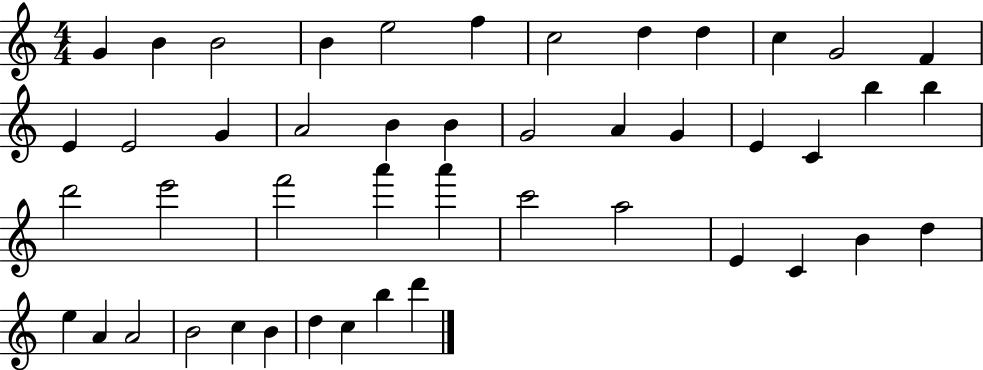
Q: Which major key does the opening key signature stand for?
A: C major